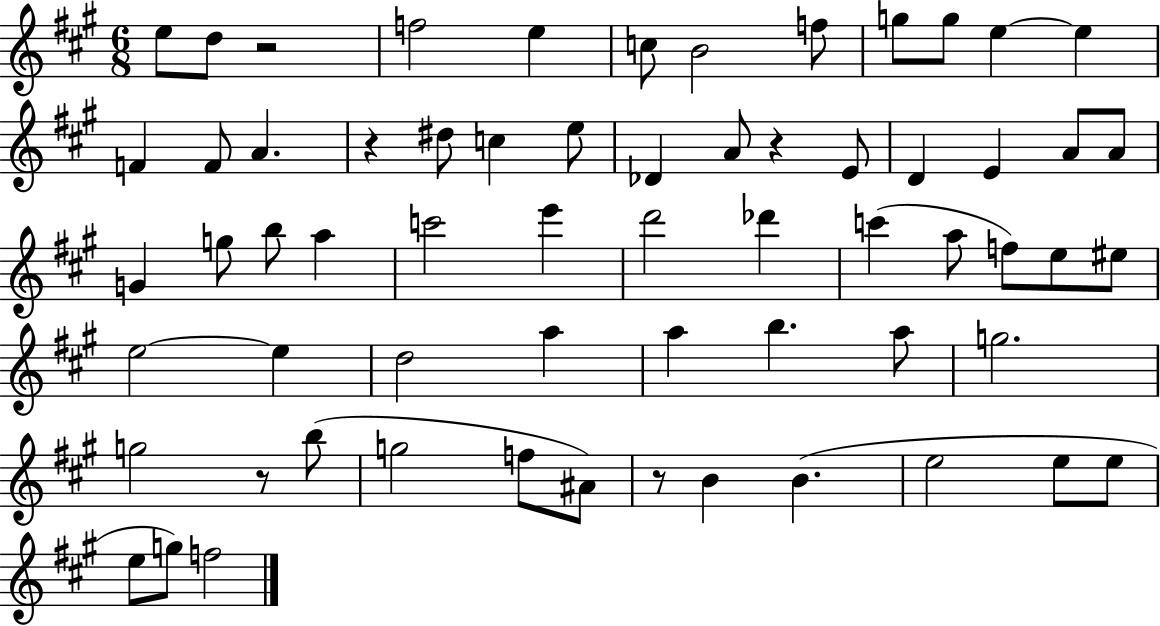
E5/e D5/e R/h F5/h E5/q C5/e B4/h F5/e G5/e G5/e E5/q E5/q F4/q F4/e A4/q. R/q D#5/e C5/q E5/e Db4/q A4/e R/q E4/e D4/q E4/q A4/e A4/e G4/q G5/e B5/e A5/q C6/h E6/q D6/h Db6/q C6/q A5/e F5/e E5/e E#5/e E5/h E5/q D5/h A5/q A5/q B5/q. A5/e G5/h. G5/h R/e B5/e G5/h F5/e A#4/e R/e B4/q B4/q. E5/h E5/e E5/e E5/e G5/e F5/h